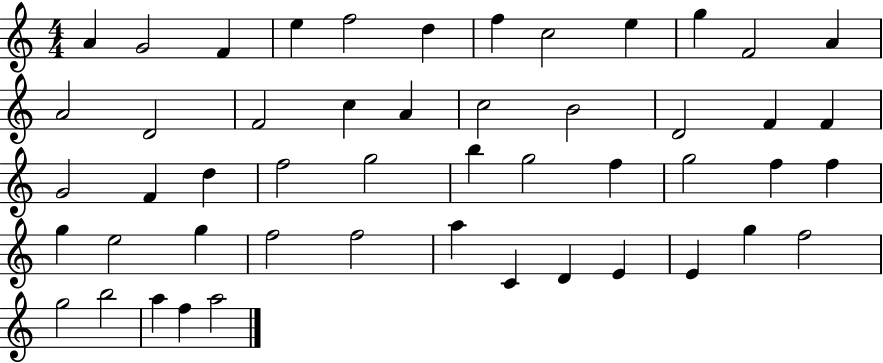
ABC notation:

X:1
T:
M:4/4
L:1/8
K:C
A2 G4 F2 | e2 f4 d2 | f2 c4 e2 | g2 F4 A2 |
A4 D4 | F4 c2 A2 | c4 B4 | D4 F2 F2 |
G4 F2 d2 | f4 g4 | b2 g4 f2 | g4 f2 f2 |
g2 e4 g2 | f4 f4 | a2 C2 D2 E2 | E2 g2 f4 |
g4 b4 | a2 f2 a4 |]